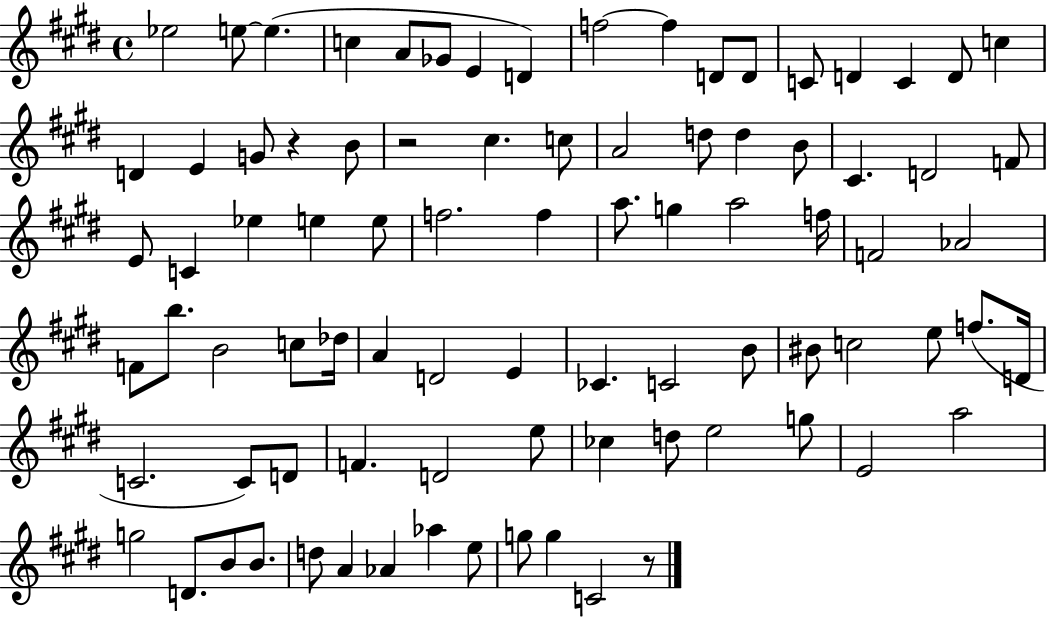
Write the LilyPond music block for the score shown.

{
  \clef treble
  \time 4/4
  \defaultTimeSignature
  \key e \major
  ees''2 e''8~ e''4.( | c''4 a'8 ges'8 e'4 d'4) | f''2~ f''4 d'8 d'8 | c'8 d'4 c'4 d'8 c''4 | \break d'4 e'4 g'8 r4 b'8 | r2 cis''4. c''8 | a'2 d''8 d''4 b'8 | cis'4. d'2 f'8 | \break e'8 c'4 ees''4 e''4 e''8 | f''2. f''4 | a''8. g''4 a''2 f''16 | f'2 aes'2 | \break f'8 b''8. b'2 c''8 des''16 | a'4 d'2 e'4 | ces'4. c'2 b'8 | bis'8 c''2 e''8 f''8.( d'16 | \break c'2. c'8) d'8 | f'4. d'2 e''8 | ces''4 d''8 e''2 g''8 | e'2 a''2 | \break g''2 d'8. b'8 b'8. | d''8 a'4 aes'4 aes''4 e''8 | g''8 g''4 c'2 r8 | \bar "|."
}